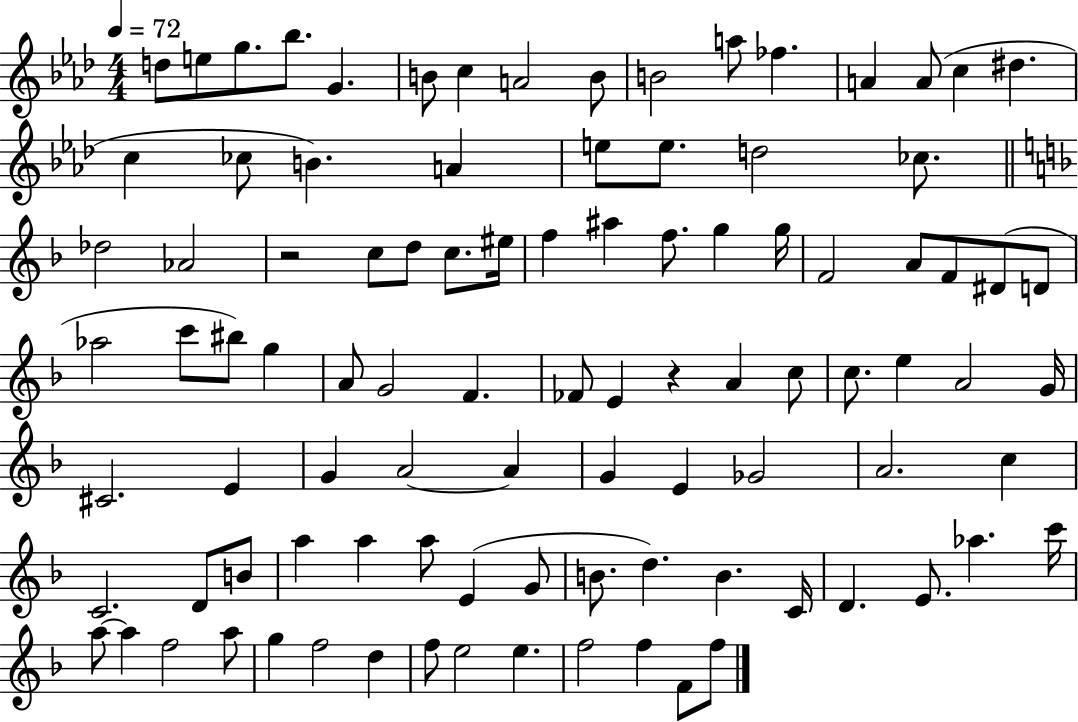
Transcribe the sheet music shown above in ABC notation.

X:1
T:
M:4/4
L:1/8
Q:1/4=72
K:Ab
=d =e g3/2 b3/2 G3 | =B c2 =A4 =B | =B4 =a _f3 | =A2 (=A c2 ^d3 |
c2 _c =B3) =A2 | =e =e3/2 =d4 _c3/2 ||
K:F
_d4 _A4 | z4 c d c3/2 ^e/2 | f2 ^a2 f3/2 g2 g/2 | F4 A F (^D =D |
_a4 c' ^b) g2 | A G4 F3 | _F E2 z2 A2 c | c3/2 e2 A4 G/2 |
^C6 E2 | G2 A4- A2 | G2 E2 _G4 | A6 c2 |
C6 D =B | a2 a2 a (E2 G | =B3/2 d3) =B3 C/2 | D3 E3/2 _a3 c'/2 |
a- a2 f4 a | g2 f4 d2 | f e4 e3 | f4 f2 F f |]